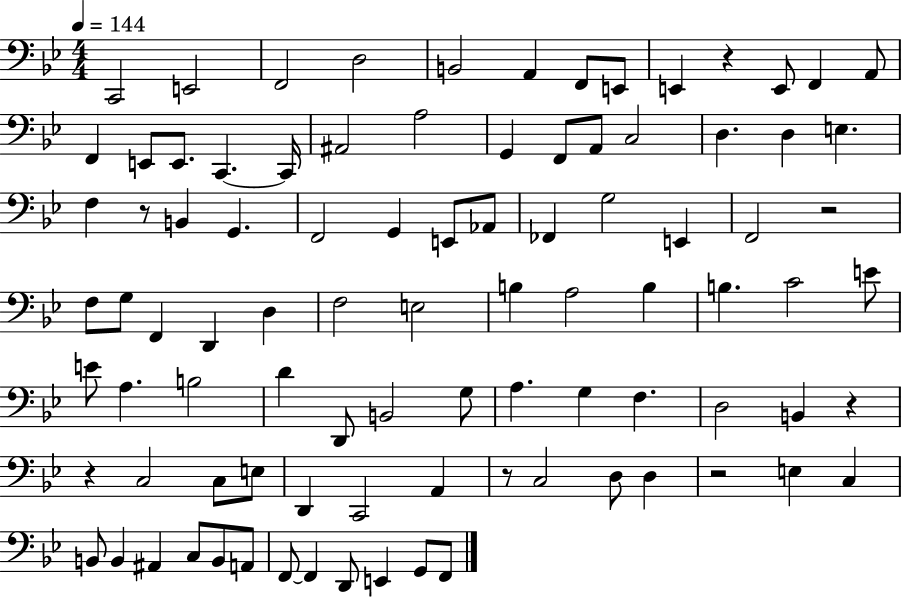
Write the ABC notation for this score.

X:1
T:
M:4/4
L:1/8
Q:1/4=144
K:Bb clef=bass
C,,4 =E,,4 | F,,4 D,4 | =B,,4 A,,2 F,, =E,, | =E,,2 z2 =E,, F,,2 A,, |
F,,2 =E,, =E,,3/2 C,,3- C,,/2 | ^A,,4 =A,4 | G,,2 F,, A,, C,4 | D,3 D,2 =E,3 |
F,2 z =B,,2 G,,3 | F,,4 G,,2 =E,, _A,, | _F,,2 G,4 =E,,2 | F,,4 z4 |
F, G, F,,2 D,,2 D,2 | F,4 =E,4 | =B,2 A,4 =B,2 | =B,3 C4 =E |
=E A,3 =B,4 | D2 D,, =B,,4 G, | A,3 G,2 F,3 | D,4 =B,,2 z2 |
z2 C,4 C, =E, | D,,2 C,,4 A,,2 | z C,4 D, D,2 | z4 =E,2 C,2 |
=B,, =B,,2 ^A,,2 C, =B,, =A,, | F,,- F,,2 D,, =E,,2 G,, F,, |]